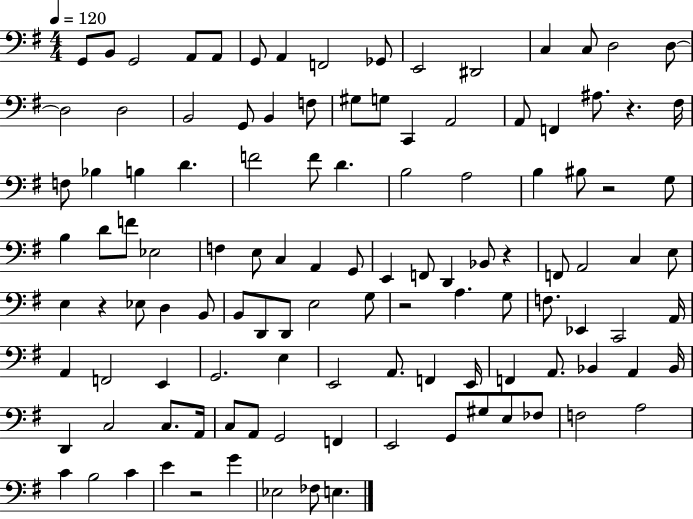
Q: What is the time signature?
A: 4/4